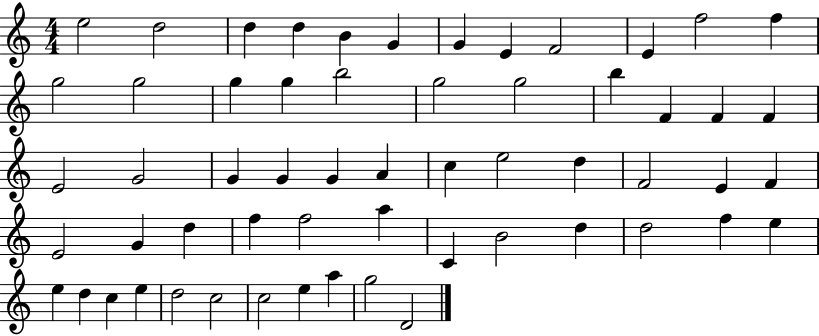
{
  \clef treble
  \numericTimeSignature
  \time 4/4
  \key c \major
  e''2 d''2 | d''4 d''4 b'4 g'4 | g'4 e'4 f'2 | e'4 f''2 f''4 | \break g''2 g''2 | g''4 g''4 b''2 | g''2 g''2 | b''4 f'4 f'4 f'4 | \break e'2 g'2 | g'4 g'4 g'4 a'4 | c''4 e''2 d''4 | f'2 e'4 f'4 | \break e'2 g'4 d''4 | f''4 f''2 a''4 | c'4 b'2 d''4 | d''2 f''4 e''4 | \break e''4 d''4 c''4 e''4 | d''2 c''2 | c''2 e''4 a''4 | g''2 d'2 | \break \bar "|."
}